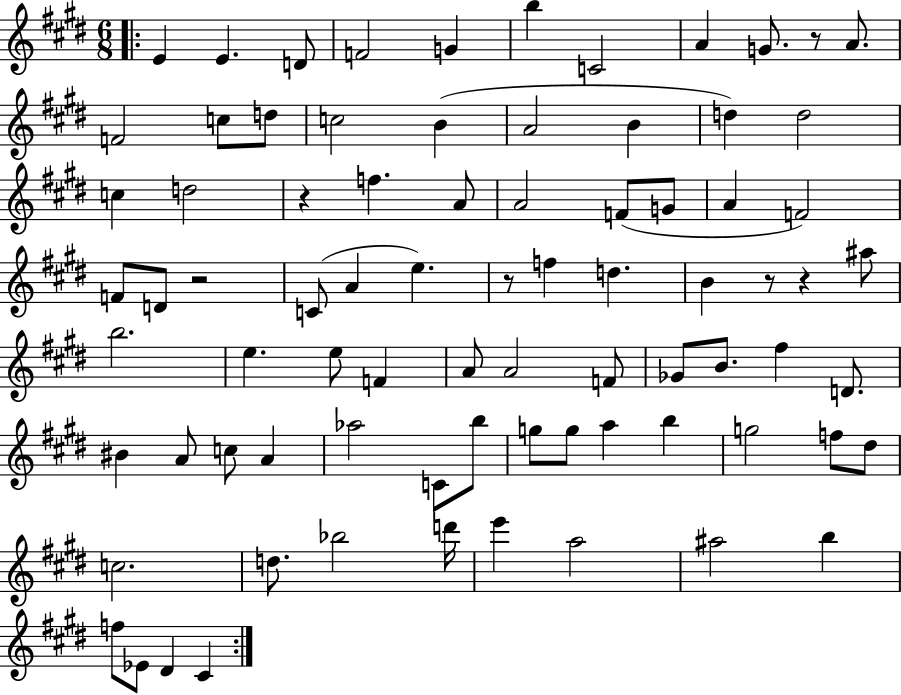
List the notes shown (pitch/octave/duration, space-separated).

E4/q E4/q. D4/e F4/h G4/q B5/q C4/h A4/q G4/e. R/e A4/e. F4/h C5/e D5/e C5/h B4/q A4/h B4/q D5/q D5/h C5/q D5/h R/q F5/q. A4/e A4/h F4/e G4/e A4/q F4/h F4/e D4/e R/h C4/e A4/q E5/q. R/e F5/q D5/q. B4/q R/e R/q A#5/e B5/h. E5/q. E5/e F4/q A4/e A4/h F4/e Gb4/e B4/e. F#5/q D4/e. B#4/q A4/e C5/e A4/q Ab5/h C4/e B5/e G5/e G5/e A5/q B5/q G5/h F5/e D#5/e C5/h. D5/e. Bb5/h D6/s E6/q A5/h A#5/h B5/q F5/e Eb4/e D#4/q C#4/q